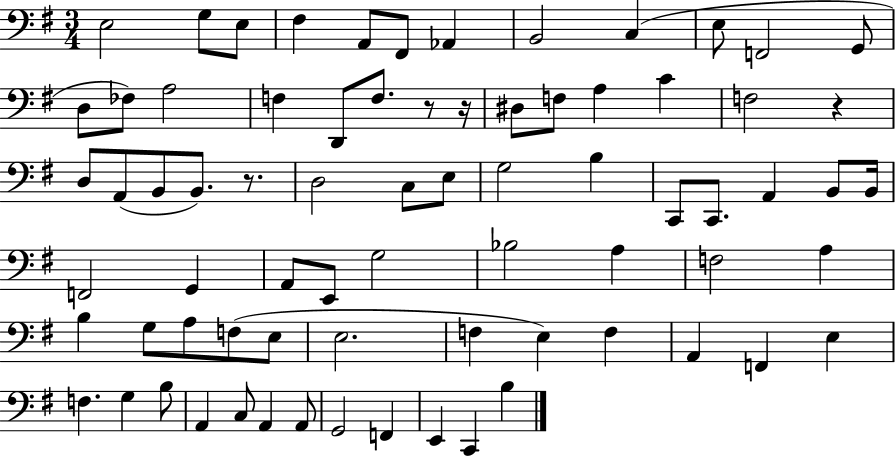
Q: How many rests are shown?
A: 4